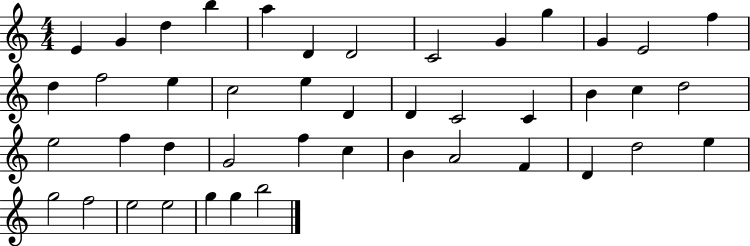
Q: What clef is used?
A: treble